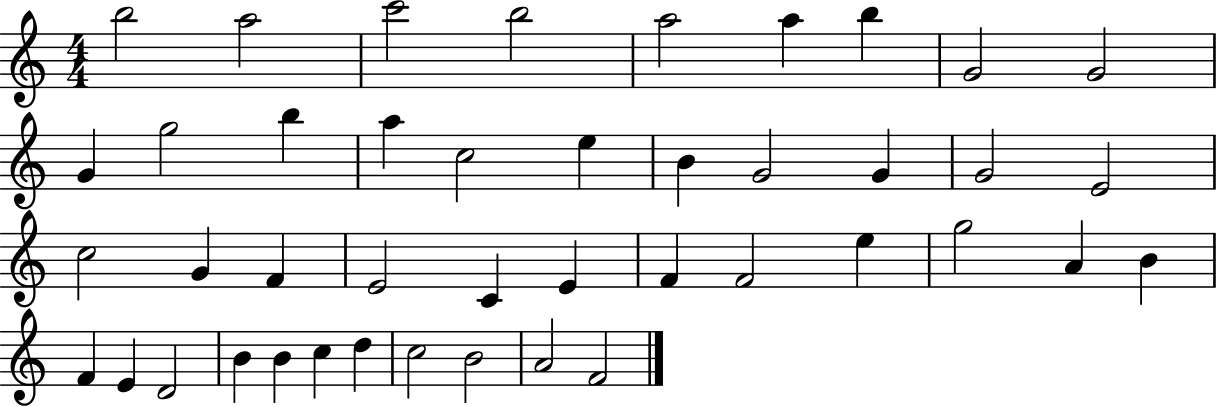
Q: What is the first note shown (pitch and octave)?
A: B5